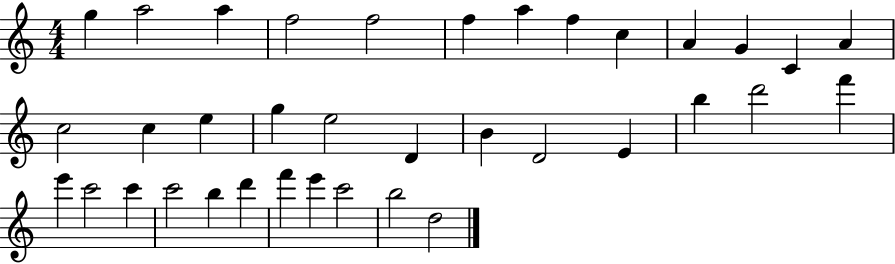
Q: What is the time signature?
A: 4/4